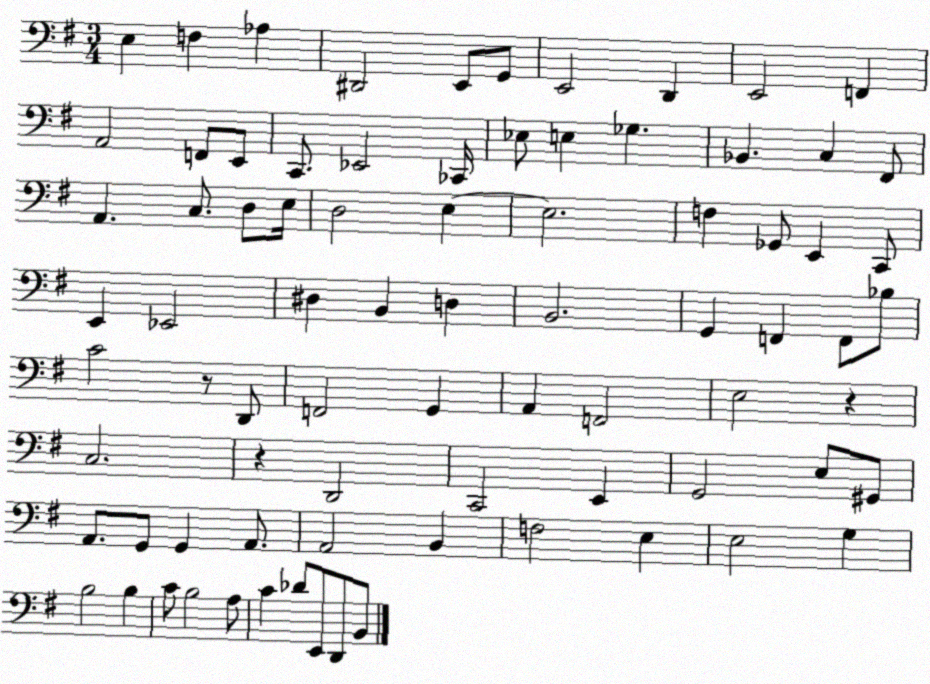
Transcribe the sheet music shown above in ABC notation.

X:1
T:
M:3/4
L:1/8
K:G clef=bass
E,2 =F,2 _A,2 | ^D,,4 E,, G,, | E,,4 D,,2 | E,,4 =F,,2 |
A,,4 =F,, E,, | C,,3/2 _E,,4 _C,,/2 | _E, =E,2 _G,3 | _B,,3 C,2 F,, |
A,,3 C,3/2 D, E,/2 | D,4 E,2- | E,6 | =F,2 _G,, E,,2 C,, |
E,,2 _E,,4 | ^D,2 B,,2 =D,2 | B,,6 | G,,2 =F,,2 =F,, _B, |
C4 z D,, | =F,,4 G,,2 | A,,2 =F,,4 | E,4 z2 |
C,6 | z2 D,,4 | C,,4 E,,2 | G,,4 E, ^G,, |
A,,3/2 G,, G,,2 A,,3/2 | A,,4 B,,2 | =F,4 E,2 | E,4 G,2 |
B,4 B,2 | C B,4 A, | C2 _D E,, =D,, B,, |]